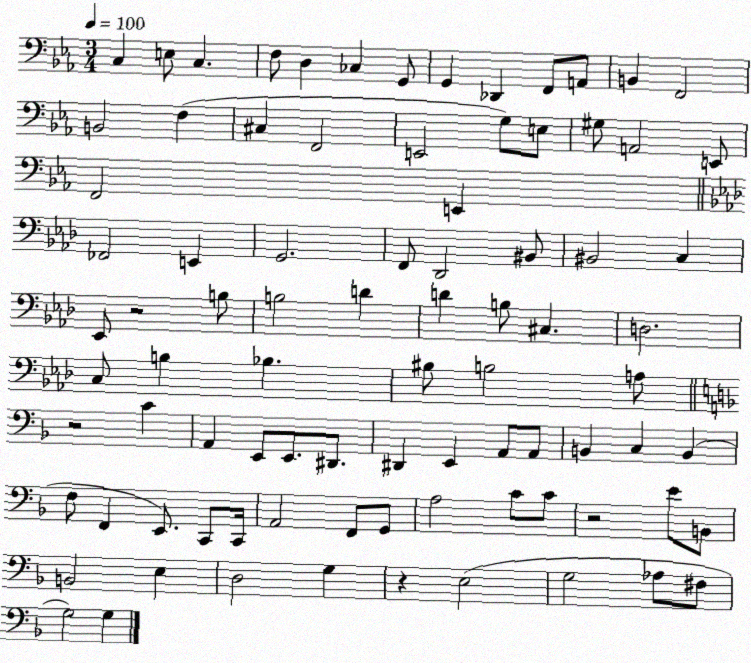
X:1
T:
M:3/4
L:1/8
Q:1/4=100
K:Eb clef=bass
C,2 =E, C,3 | F, D,2 _C,2 G,, | G,,2 _D,,2 F,, =A,, | =B,,2 F,,4 |
=B,,4 (F,2 | ^C,2 F,,4 | =E,,4 G,) =E, | ^G, =A,,4 =E,, |
F,,4 =E,,2 ||
K:Fm clef=bass
_F,,4 =E,,2 | G,,6 | F,, D,,4 ^B,, | ^B,,4 C,2 |
E,, z4 =B, | =B,4 =D2 | =D2 =B, ^C,3 | =D,6 |
C, =B,2 _B,3 | ^B, =B,4 =A, ||
K:Dm clef=bass
z4 C2 | A,,2 E,, E,,3/2 ^D,,3/2 | ^D,,2 E,,2 A,, A,, | =B,,2 C,2 (=B,,2 |
F, F,,2 E,,3/2) C,, C,,/2 | A,,4 F,, G,, | A,4 C C | z4 E =B,, |
=B,,4 E,2 | D,4 G,2 | z2 (E,4 | G,4 _A, ^F, |
G,4) G,2 |]